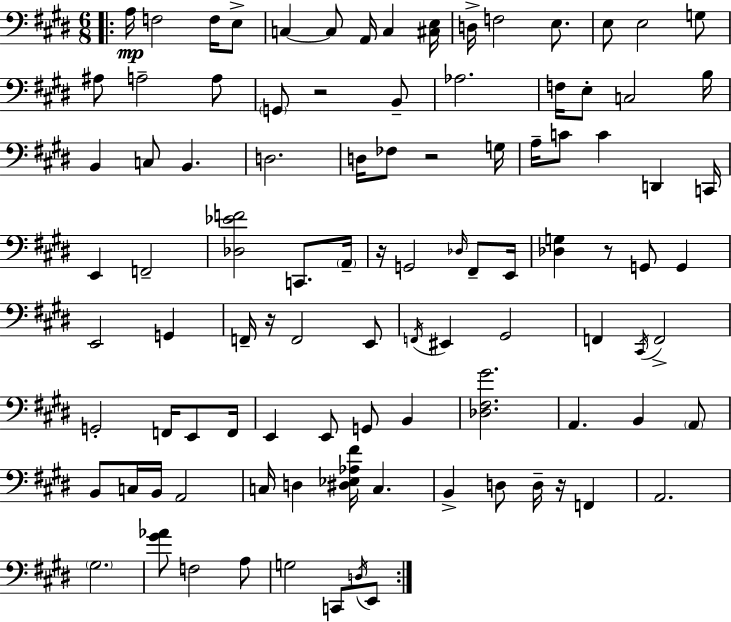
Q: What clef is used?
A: bass